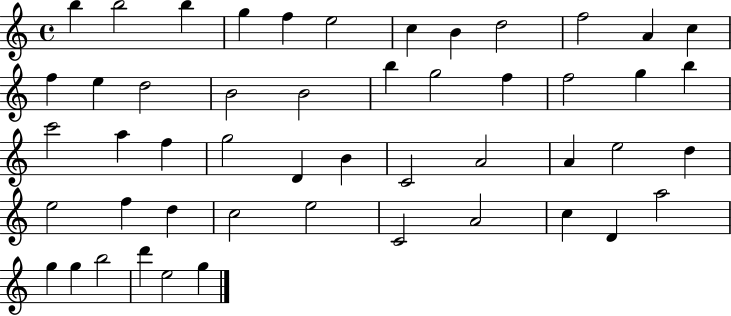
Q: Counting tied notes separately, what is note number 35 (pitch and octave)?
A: E5